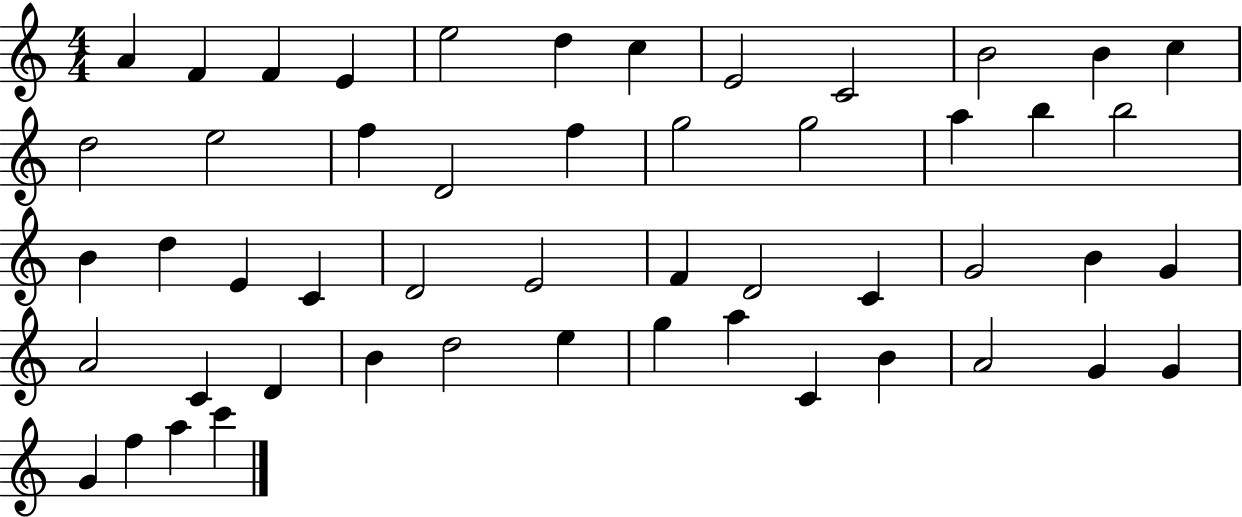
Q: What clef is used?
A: treble